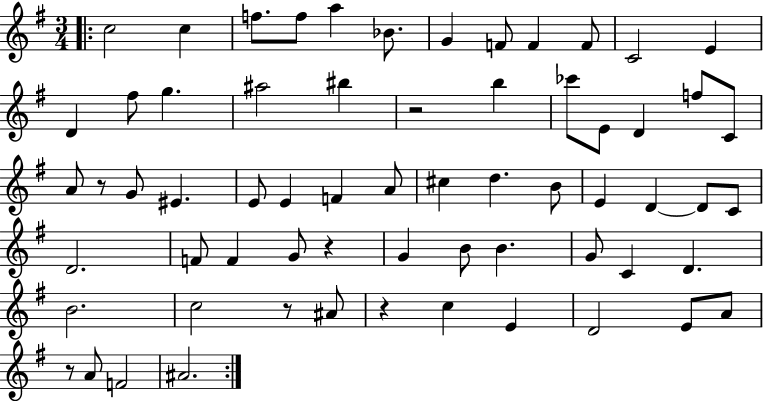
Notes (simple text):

C5/h C5/q F5/e. F5/e A5/q Bb4/e. G4/q F4/e F4/q F4/e C4/h E4/q D4/q F#5/e G5/q. A#5/h B#5/q R/h B5/q Cb6/e E4/e D4/q F5/e C4/e A4/e R/e G4/e E#4/q. E4/e E4/q F4/q A4/e C#5/q D5/q. B4/e E4/q D4/q D4/e C4/e D4/h. F4/e F4/q G4/e R/q G4/q B4/e B4/q. G4/e C4/q D4/q. B4/h. C5/h R/e A#4/e R/q C5/q E4/q D4/h E4/e A4/e R/e A4/e F4/h A#4/h.